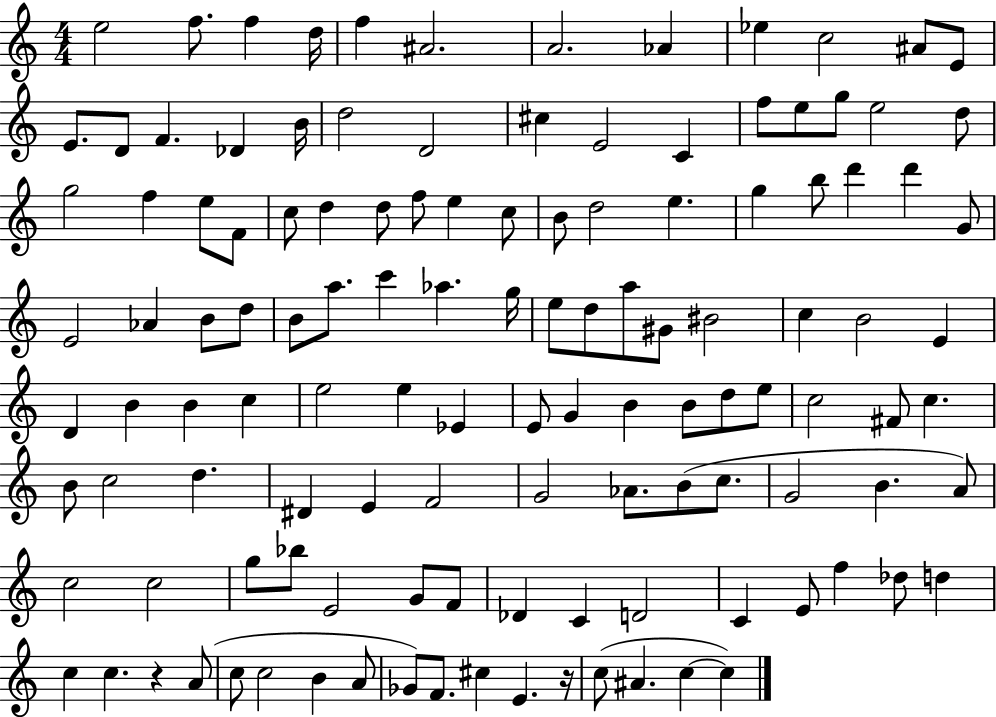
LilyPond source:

{
  \clef treble
  \numericTimeSignature
  \time 4/4
  \key c \major
  e''2 f''8. f''4 d''16 | f''4 ais'2. | a'2. aes'4 | ees''4 c''2 ais'8 e'8 | \break e'8. d'8 f'4. des'4 b'16 | d''2 d'2 | cis''4 e'2 c'4 | f''8 e''8 g''8 e''2 d''8 | \break g''2 f''4 e''8 f'8 | c''8 d''4 d''8 f''8 e''4 c''8 | b'8 d''2 e''4. | g''4 b''8 d'''4 d'''4 g'8 | \break e'2 aes'4 b'8 d''8 | b'8 a''8. c'''4 aes''4. g''16 | e''8 d''8 a''8 gis'8 bis'2 | c''4 b'2 e'4 | \break d'4 b'4 b'4 c''4 | e''2 e''4 ees'4 | e'8 g'4 b'4 b'8 d''8 e''8 | c''2 fis'8 c''4. | \break b'8 c''2 d''4. | dis'4 e'4 f'2 | g'2 aes'8. b'8( c''8. | g'2 b'4. a'8) | \break c''2 c''2 | g''8 bes''8 e'2 g'8 f'8 | des'4 c'4 d'2 | c'4 e'8 f''4 des''8 d''4 | \break c''4 c''4. r4 a'8( | c''8 c''2 b'4 a'8 | ges'8) f'8. cis''4 e'4. r16 | c''8( ais'4. c''4~ c''4) | \break \bar "|."
}